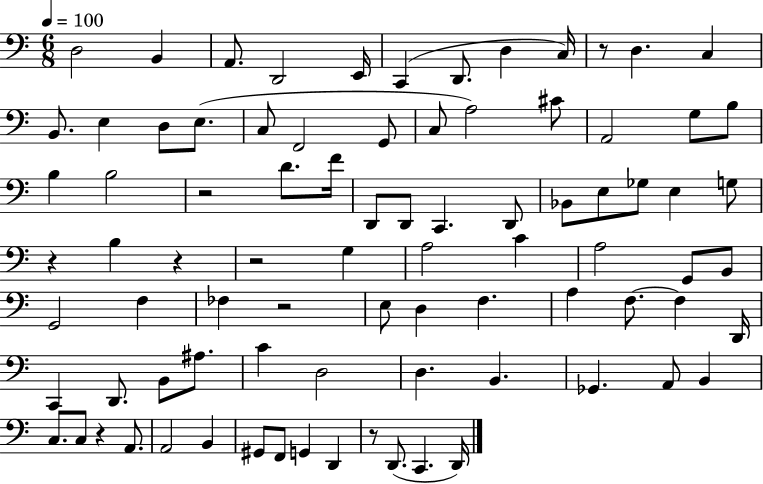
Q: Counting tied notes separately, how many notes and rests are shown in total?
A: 85